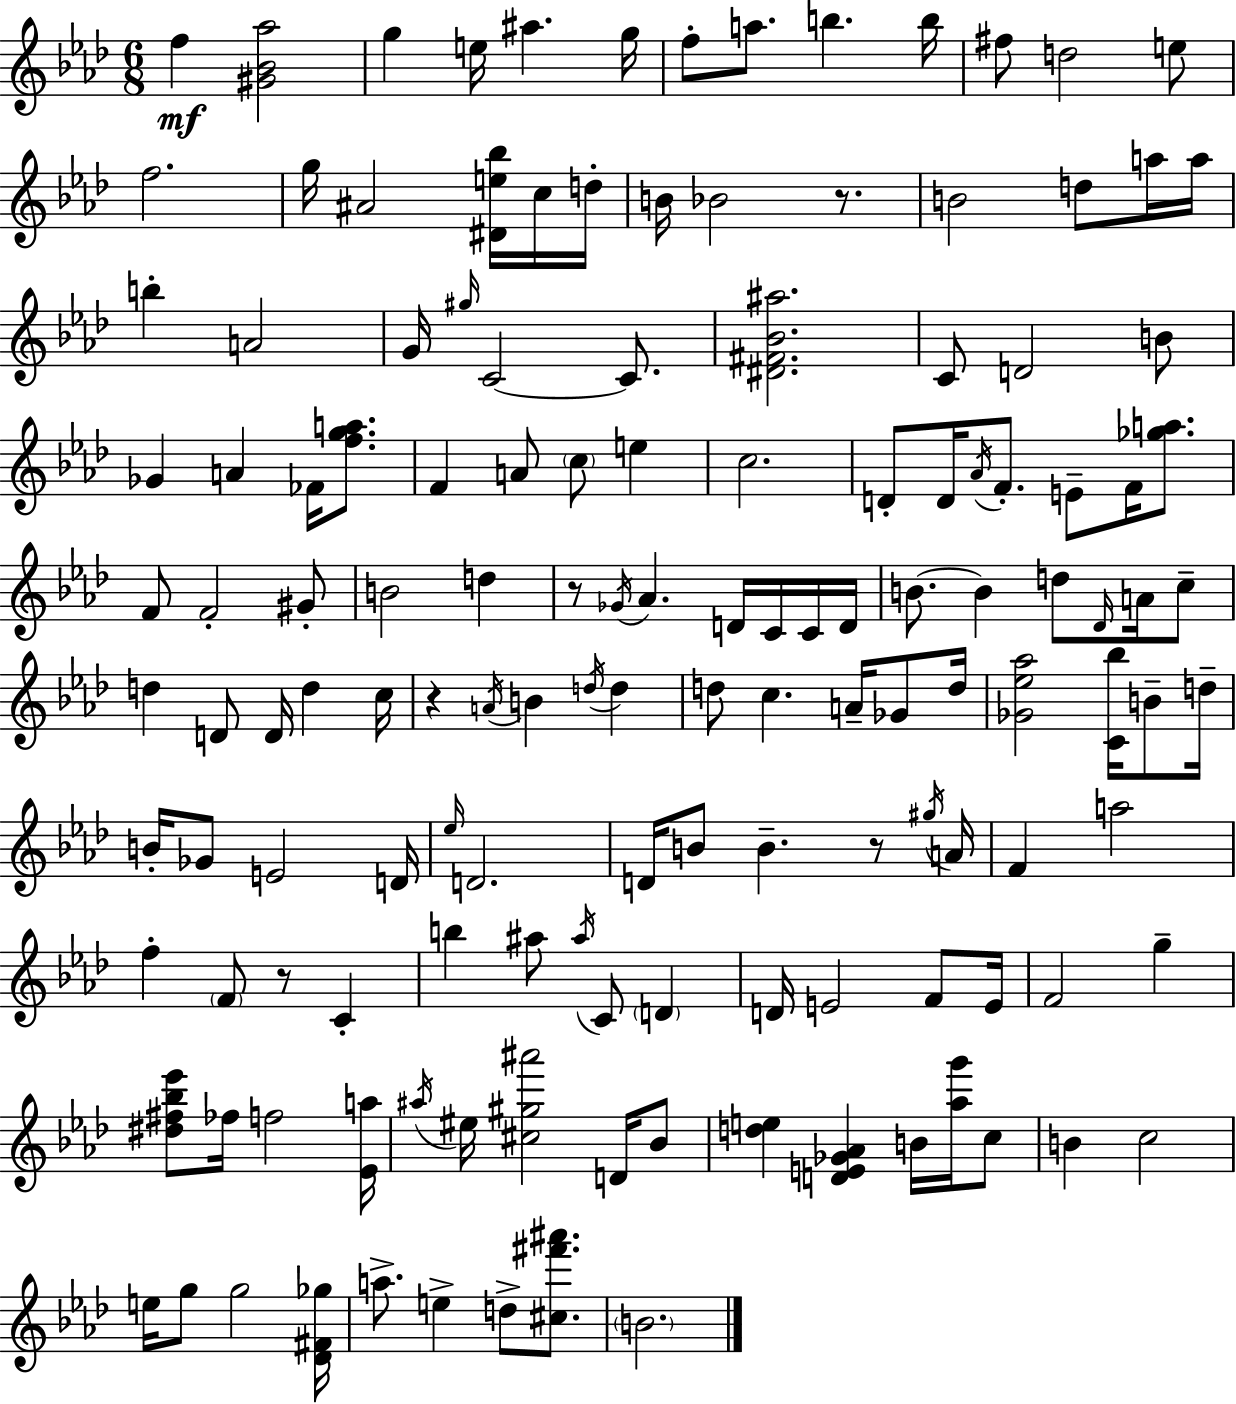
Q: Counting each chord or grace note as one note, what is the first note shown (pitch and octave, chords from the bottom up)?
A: F5